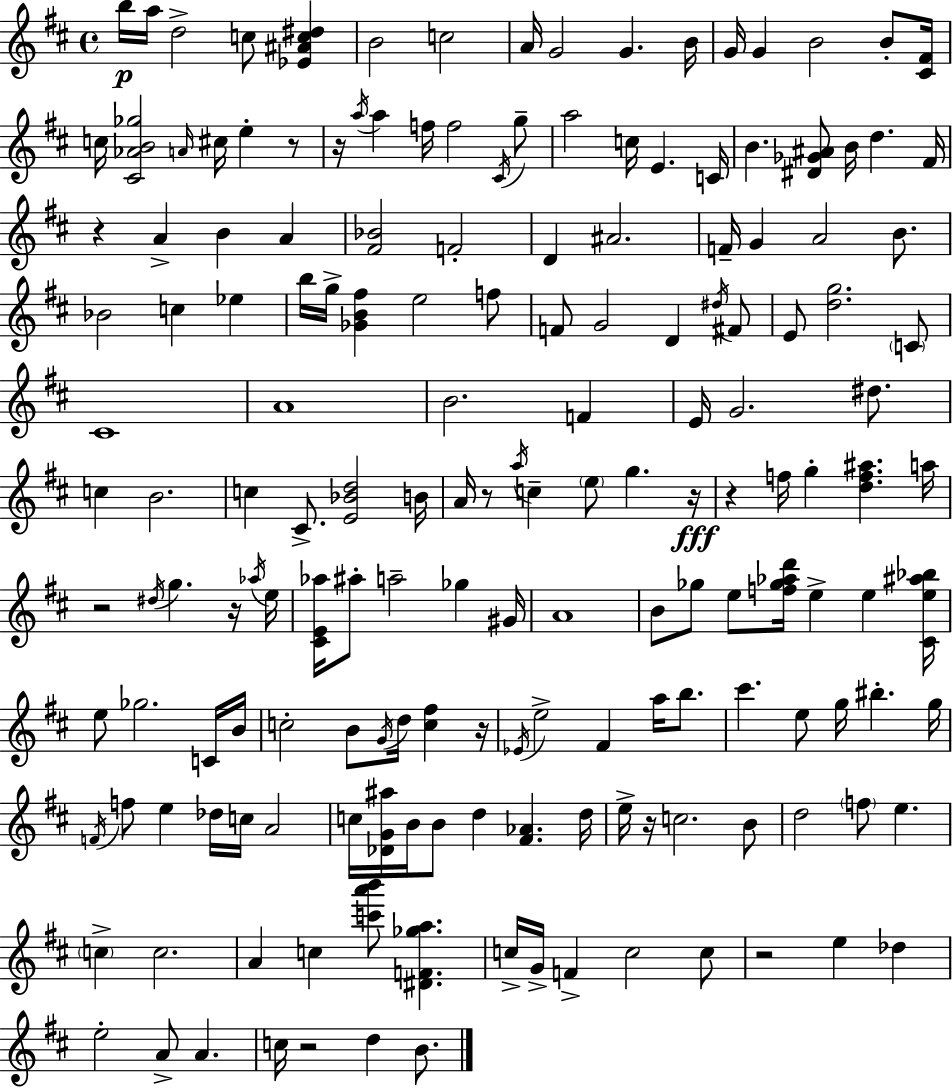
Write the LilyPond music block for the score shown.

{
  \clef treble
  \time 4/4
  \defaultTimeSignature
  \key d \major
  b''16\p a''16 d''2-> c''8 <ees' ais' c'' dis''>4 | b'2 c''2 | a'16 g'2 g'4. b'16 | g'16 g'4 b'2 b'8-. <cis' fis'>16 | \break c''16 <cis' aes' b' ges''>2 \grace { a'16 } cis''16 e''4-. r8 | r16 \acciaccatura { a''16 } a''4 f''16 f''2 \acciaccatura { cis'16 } g''8-- | a''2 c''16 e'4. c'16 | b'4. <dis' ges' ais'>8 b'16 d''4. fis'16 | \break r4 a'4-> b'4 a'4 | <fis' bes'>2 f'2-. | d'4 ais'2. | f'16-- g'4 a'2 b'8. | \break bes'2 c''4 ees''4 | b''16 g''16-> <ges' b' fis''>4 e''2 f''8 | f'8 g'2 d'4 \acciaccatura { dis''16 } fis'8 | e'8 <d'' g''>2. \parenthesize c'8 | \break cis'1 | a'1 | b'2. f'4 | e'16 g'2. dis''8. | \break c''4 b'2. | c''4 cis'8.-> <e' bes' d''>2 b'16 | a'16 r8 \acciaccatura { a''16 } c''4-- \parenthesize e''8 g''4. r16\fff | r4 f''16 g''4-. <d'' f'' ais''>4. a''16 | \break r2 \acciaccatura { dis''16 } g''4. r16 \acciaccatura { aes''16 } e''16 | <cis' e' aes''>16 ais''8-. a''2-- ges''4 gis'16 | a'1 | b'8 ges''8 e''8 <f'' ges'' aes'' d'''>16 e''4-> e''4 <cis' e'' ais'' bes''>16 | \break e''8 ges''2. c'16 b'16 | c''2-. b'8 \acciaccatura { g'16 } d''16 <c'' fis''>4 r16 | \acciaccatura { ees'16 } e''2-> fis'4 a''16 b''8. | cis'''4. e''8 g''16 bis''4.-. g''16 | \break \acciaccatura { f'16 } f''8 e''4 des''16 c''16 a'2 | c''16 <des' g' ais''>16 b'16 b'8 d''4 <fis' aes'>4. d''16 | e''16-> r16 c''2. b'8 | d''2 \parenthesize f''8 e''4. | \break \parenthesize c''4-> c''2. | a'4 c''4 <c''' a''' b'''>8 <dis' f' ges'' a''>4. | c''16-> g'16-> f'4-> c''2 c''8 | r2 e''4 des''4 | \break e''2-. a'8-> a'4. | c''16 r2 d''4 b'8. | \bar "|."
}